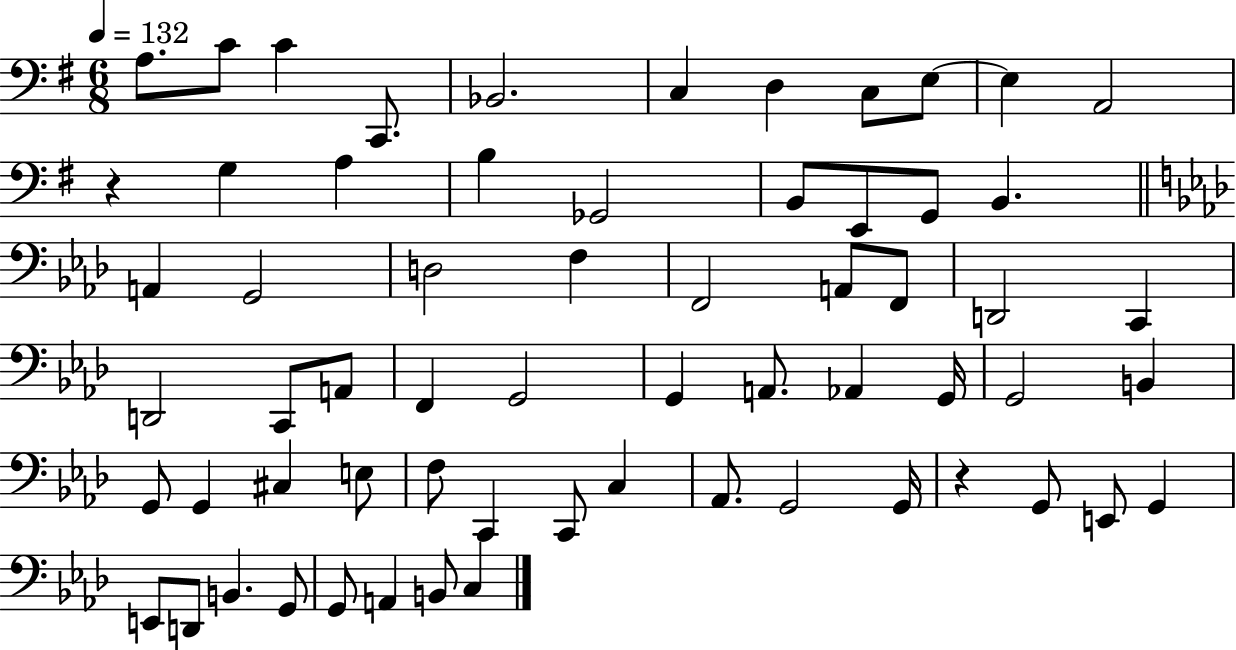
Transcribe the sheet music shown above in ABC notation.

X:1
T:
M:6/8
L:1/8
Q:1/4=132
K:G clef=bass
A,3/2 C C2 C,,3/2 | _B,,6 | C,2 D,2 C, E,- | E,2 A,,4 |
z2 G,2 A,2 | B,2 _G,,4 | B,, E,, G,, B,,3 ||
K:Ab clef=bass
=A,,2 G,,4 | =D,4 F,2 | F,,4 =A,, F,, | =D,,4 C,,2 |
=D,,4 C,, =A,, | F,,2 G,,4 | G,,2 =A,,3/2 _A,,2 G,,/2 | G,,4 =B,,2 |
G,, G,,2 ^C,2 =E, | F, C,,2 C,, C,2 | A,,3/2 G,,4 G,,/2 | z2 G,, =E,, G,,2 |
=E,, =D,, =B,,3 G,, | G,, =A,,2 =B,, C,2 |]